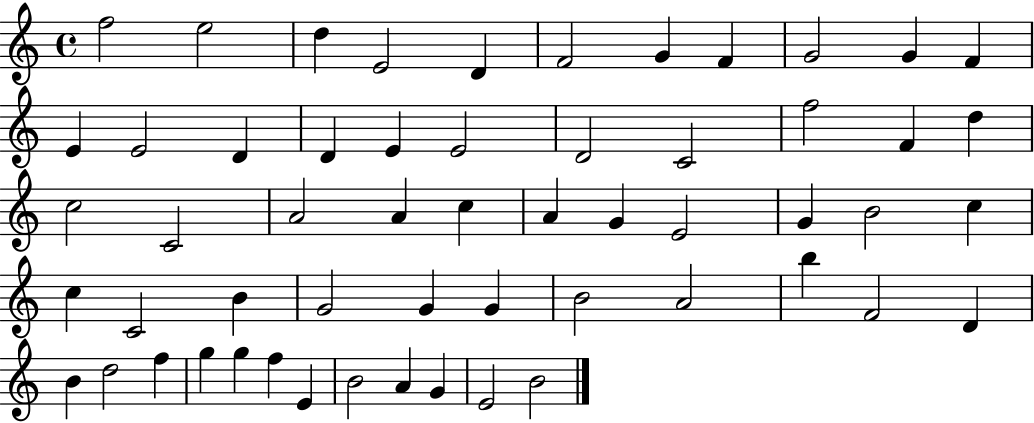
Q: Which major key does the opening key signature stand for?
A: C major